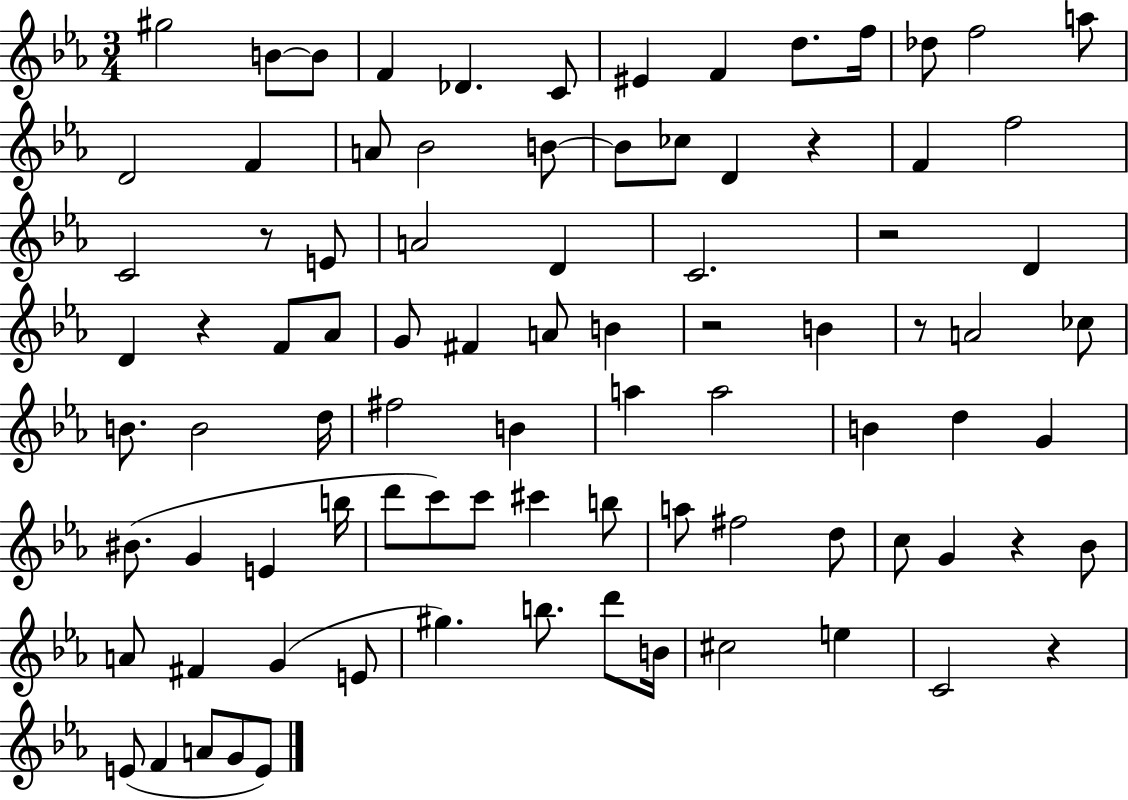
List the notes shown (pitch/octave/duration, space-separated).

G#5/h B4/e B4/e F4/q Db4/q. C4/e E#4/q F4/q D5/e. F5/s Db5/e F5/h A5/e D4/h F4/q A4/e Bb4/h B4/e B4/e Cb5/e D4/q R/q F4/q F5/h C4/h R/e E4/e A4/h D4/q C4/h. R/h D4/q D4/q R/q F4/e Ab4/e G4/e F#4/q A4/e B4/q R/h B4/q R/e A4/h Cb5/e B4/e. B4/h D5/s F#5/h B4/q A5/q A5/h B4/q D5/q G4/q B#4/e. G4/q E4/q B5/s D6/e C6/e C6/e C#6/q B5/e A5/e F#5/h D5/e C5/e G4/q R/q Bb4/e A4/e F#4/q G4/q E4/e G#5/q. B5/e. D6/e B4/s C#5/h E5/q C4/h R/q E4/e F4/q A4/e G4/e E4/e